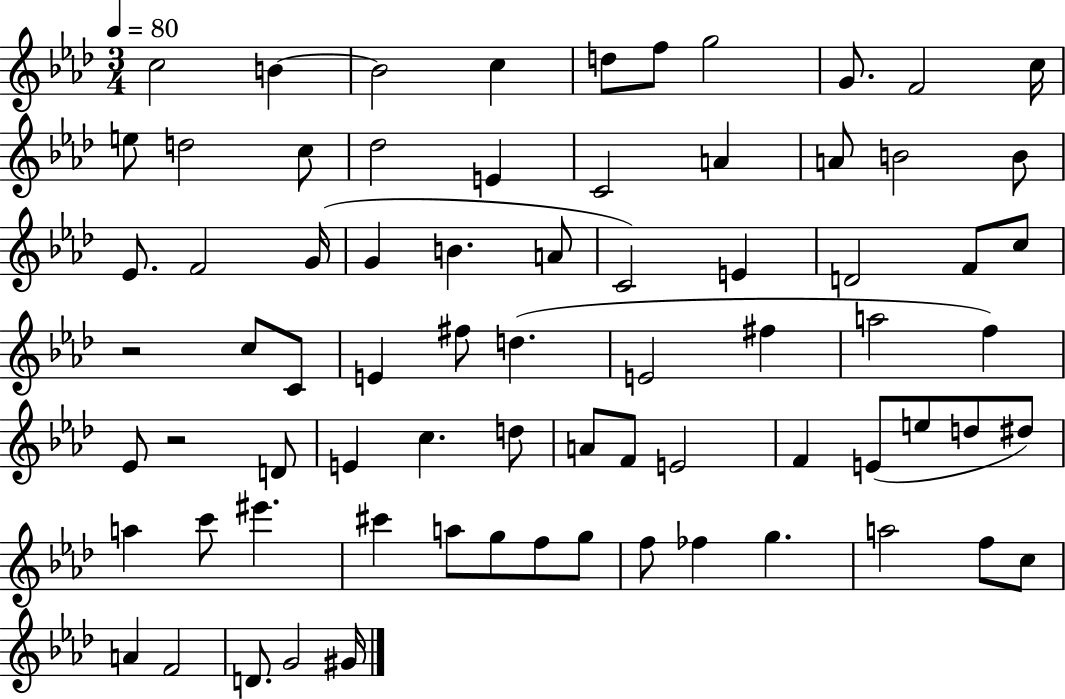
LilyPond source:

{
  \clef treble
  \numericTimeSignature
  \time 3/4
  \key aes \major
  \tempo 4 = 80
  c''2 b'4~ | b'2 c''4 | d''8 f''8 g''2 | g'8. f'2 c''16 | \break e''8 d''2 c''8 | des''2 e'4 | c'2 a'4 | a'8 b'2 b'8 | \break ees'8. f'2 g'16( | g'4 b'4. a'8 | c'2) e'4 | d'2 f'8 c''8 | \break r2 c''8 c'8 | e'4 fis''8 d''4.( | e'2 fis''4 | a''2 f''4) | \break ees'8 r2 d'8 | e'4 c''4. d''8 | a'8 f'8 e'2 | f'4 e'8( e''8 d''8 dis''8) | \break a''4 c'''8 eis'''4. | cis'''4 a''8 g''8 f''8 g''8 | f''8 fes''4 g''4. | a''2 f''8 c''8 | \break a'4 f'2 | d'8. g'2 gis'16 | \bar "|."
}